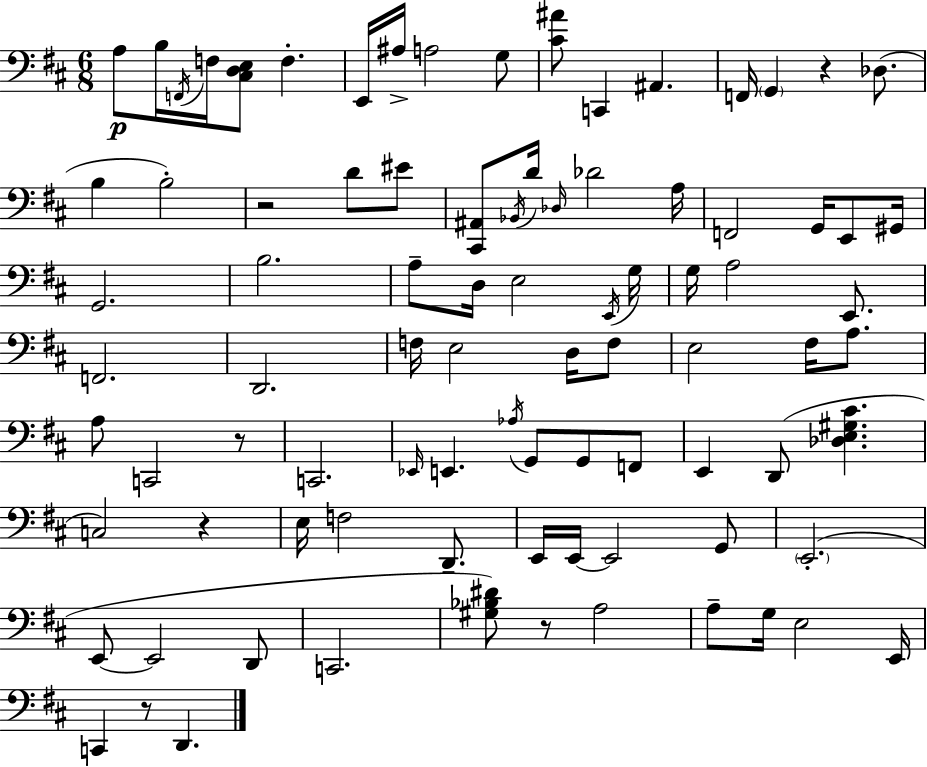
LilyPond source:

{
  \clef bass
  \numericTimeSignature
  \time 6/8
  \key d \major
  a8\p b16 \acciaccatura { f,16 } f16 <cis d e>8 f4.-. | e,16 ais16-> a2 g8 | <cis' ais'>8 c,4 ais,4. | f,16 \parenthesize g,4 r4 des8.( | \break b4 b2-.) | r2 d'8 eis'8 | <cis, ais,>8 \acciaccatura { bes,16 } d'16 \grace { des16 } des'2 a16 | f,2 g,16 e,8 gis,16 | \break g,2. | b2. | a8-- d16 e2 \acciaccatura { e,16 } g16 | g16 a2 e,8. | \break f,2. | d,2. | f16 e2 d16 f8 | e2 fis16 a8. | \break a8 c,2 r8 | c,2. | \grace { ees,16 } e,4. \acciaccatura { aes16 } g,8 g,8 f,8 | e,4 d,8( <des e gis cis'>4. | \break c2) r4 | e16 f2 d,8.-- | e,16 e,16~ e,2 g,8 | \parenthesize e,2.-.( | \break e,8~ e,2 d,8 | c,2. | <gis bes dis'>8) r8 a2 | a8-- g16 e2 e,16 | \break c,4 r8 d,4. | \bar "|."
}